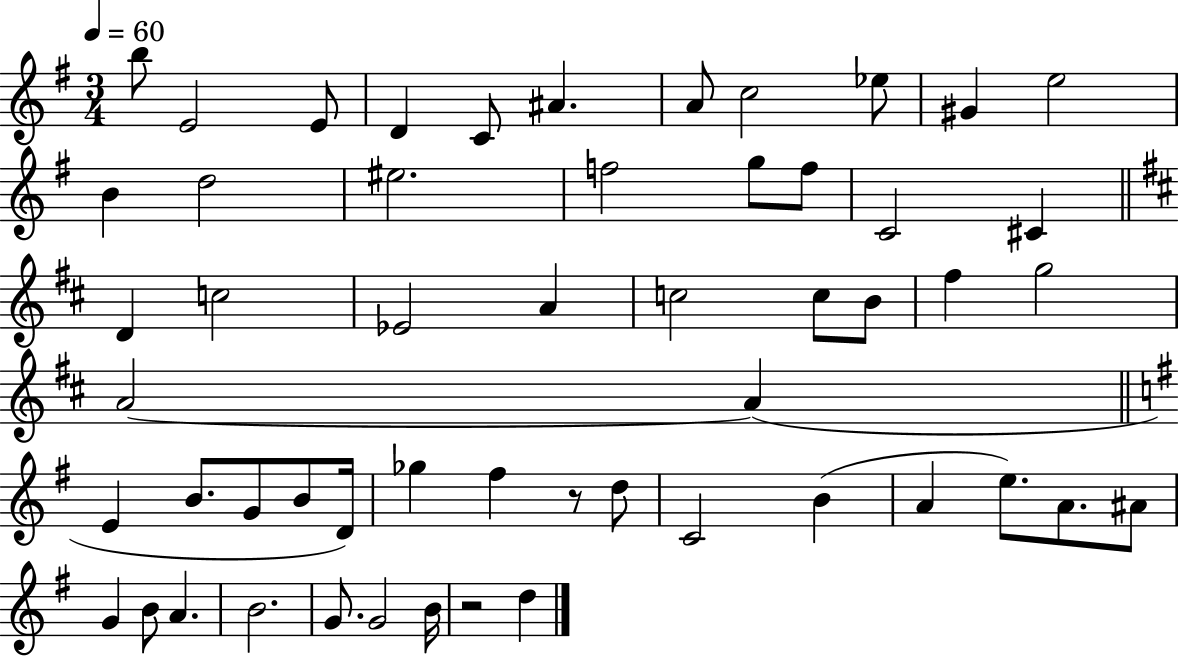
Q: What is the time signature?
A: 3/4